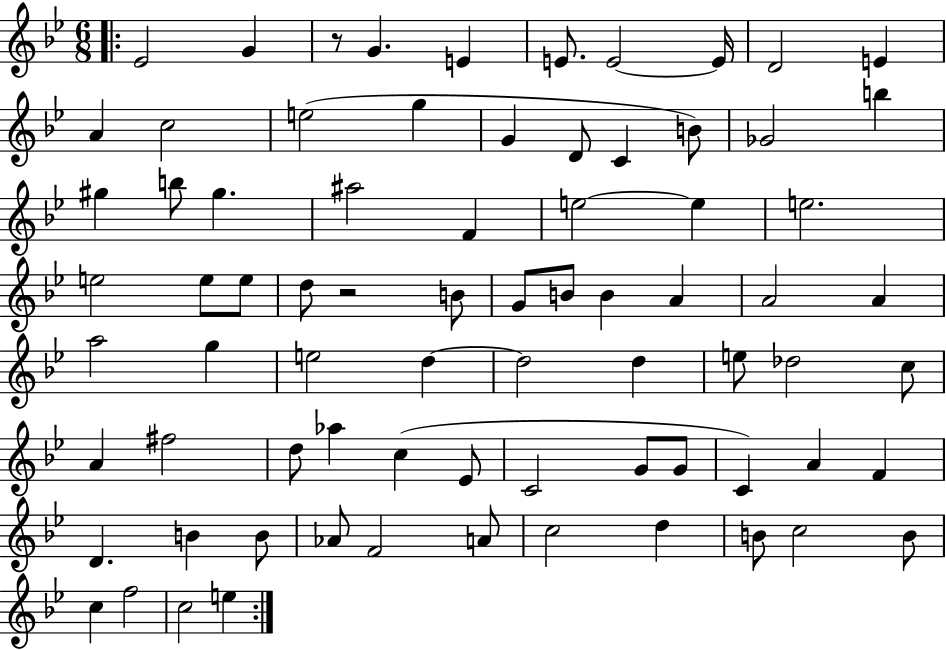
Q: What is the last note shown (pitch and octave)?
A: E5